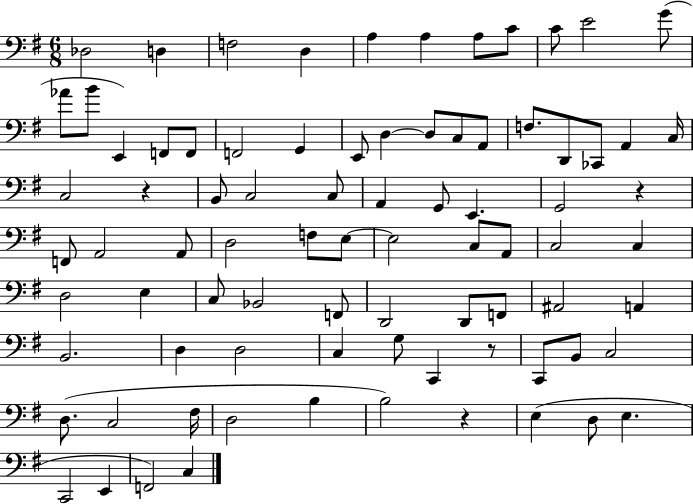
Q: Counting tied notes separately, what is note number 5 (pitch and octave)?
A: A3